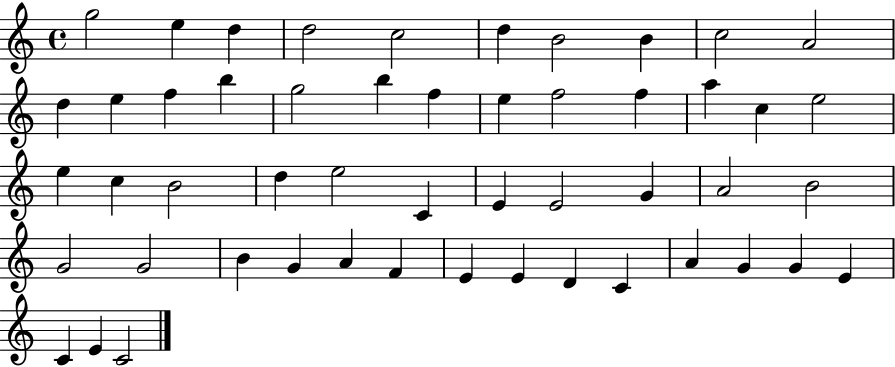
G5/h E5/q D5/q D5/h C5/h D5/q B4/h B4/q C5/h A4/h D5/q E5/q F5/q B5/q G5/h B5/q F5/q E5/q F5/h F5/q A5/q C5/q E5/h E5/q C5/q B4/h D5/q E5/h C4/q E4/q E4/h G4/q A4/h B4/h G4/h G4/h B4/q G4/q A4/q F4/q E4/q E4/q D4/q C4/q A4/q G4/q G4/q E4/q C4/q E4/q C4/h